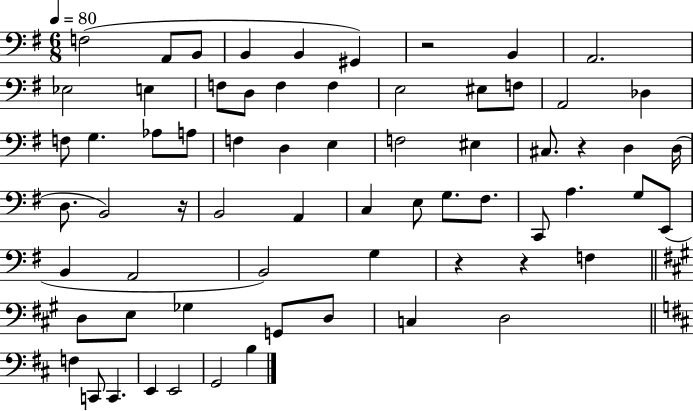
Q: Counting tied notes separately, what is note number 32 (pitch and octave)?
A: D3